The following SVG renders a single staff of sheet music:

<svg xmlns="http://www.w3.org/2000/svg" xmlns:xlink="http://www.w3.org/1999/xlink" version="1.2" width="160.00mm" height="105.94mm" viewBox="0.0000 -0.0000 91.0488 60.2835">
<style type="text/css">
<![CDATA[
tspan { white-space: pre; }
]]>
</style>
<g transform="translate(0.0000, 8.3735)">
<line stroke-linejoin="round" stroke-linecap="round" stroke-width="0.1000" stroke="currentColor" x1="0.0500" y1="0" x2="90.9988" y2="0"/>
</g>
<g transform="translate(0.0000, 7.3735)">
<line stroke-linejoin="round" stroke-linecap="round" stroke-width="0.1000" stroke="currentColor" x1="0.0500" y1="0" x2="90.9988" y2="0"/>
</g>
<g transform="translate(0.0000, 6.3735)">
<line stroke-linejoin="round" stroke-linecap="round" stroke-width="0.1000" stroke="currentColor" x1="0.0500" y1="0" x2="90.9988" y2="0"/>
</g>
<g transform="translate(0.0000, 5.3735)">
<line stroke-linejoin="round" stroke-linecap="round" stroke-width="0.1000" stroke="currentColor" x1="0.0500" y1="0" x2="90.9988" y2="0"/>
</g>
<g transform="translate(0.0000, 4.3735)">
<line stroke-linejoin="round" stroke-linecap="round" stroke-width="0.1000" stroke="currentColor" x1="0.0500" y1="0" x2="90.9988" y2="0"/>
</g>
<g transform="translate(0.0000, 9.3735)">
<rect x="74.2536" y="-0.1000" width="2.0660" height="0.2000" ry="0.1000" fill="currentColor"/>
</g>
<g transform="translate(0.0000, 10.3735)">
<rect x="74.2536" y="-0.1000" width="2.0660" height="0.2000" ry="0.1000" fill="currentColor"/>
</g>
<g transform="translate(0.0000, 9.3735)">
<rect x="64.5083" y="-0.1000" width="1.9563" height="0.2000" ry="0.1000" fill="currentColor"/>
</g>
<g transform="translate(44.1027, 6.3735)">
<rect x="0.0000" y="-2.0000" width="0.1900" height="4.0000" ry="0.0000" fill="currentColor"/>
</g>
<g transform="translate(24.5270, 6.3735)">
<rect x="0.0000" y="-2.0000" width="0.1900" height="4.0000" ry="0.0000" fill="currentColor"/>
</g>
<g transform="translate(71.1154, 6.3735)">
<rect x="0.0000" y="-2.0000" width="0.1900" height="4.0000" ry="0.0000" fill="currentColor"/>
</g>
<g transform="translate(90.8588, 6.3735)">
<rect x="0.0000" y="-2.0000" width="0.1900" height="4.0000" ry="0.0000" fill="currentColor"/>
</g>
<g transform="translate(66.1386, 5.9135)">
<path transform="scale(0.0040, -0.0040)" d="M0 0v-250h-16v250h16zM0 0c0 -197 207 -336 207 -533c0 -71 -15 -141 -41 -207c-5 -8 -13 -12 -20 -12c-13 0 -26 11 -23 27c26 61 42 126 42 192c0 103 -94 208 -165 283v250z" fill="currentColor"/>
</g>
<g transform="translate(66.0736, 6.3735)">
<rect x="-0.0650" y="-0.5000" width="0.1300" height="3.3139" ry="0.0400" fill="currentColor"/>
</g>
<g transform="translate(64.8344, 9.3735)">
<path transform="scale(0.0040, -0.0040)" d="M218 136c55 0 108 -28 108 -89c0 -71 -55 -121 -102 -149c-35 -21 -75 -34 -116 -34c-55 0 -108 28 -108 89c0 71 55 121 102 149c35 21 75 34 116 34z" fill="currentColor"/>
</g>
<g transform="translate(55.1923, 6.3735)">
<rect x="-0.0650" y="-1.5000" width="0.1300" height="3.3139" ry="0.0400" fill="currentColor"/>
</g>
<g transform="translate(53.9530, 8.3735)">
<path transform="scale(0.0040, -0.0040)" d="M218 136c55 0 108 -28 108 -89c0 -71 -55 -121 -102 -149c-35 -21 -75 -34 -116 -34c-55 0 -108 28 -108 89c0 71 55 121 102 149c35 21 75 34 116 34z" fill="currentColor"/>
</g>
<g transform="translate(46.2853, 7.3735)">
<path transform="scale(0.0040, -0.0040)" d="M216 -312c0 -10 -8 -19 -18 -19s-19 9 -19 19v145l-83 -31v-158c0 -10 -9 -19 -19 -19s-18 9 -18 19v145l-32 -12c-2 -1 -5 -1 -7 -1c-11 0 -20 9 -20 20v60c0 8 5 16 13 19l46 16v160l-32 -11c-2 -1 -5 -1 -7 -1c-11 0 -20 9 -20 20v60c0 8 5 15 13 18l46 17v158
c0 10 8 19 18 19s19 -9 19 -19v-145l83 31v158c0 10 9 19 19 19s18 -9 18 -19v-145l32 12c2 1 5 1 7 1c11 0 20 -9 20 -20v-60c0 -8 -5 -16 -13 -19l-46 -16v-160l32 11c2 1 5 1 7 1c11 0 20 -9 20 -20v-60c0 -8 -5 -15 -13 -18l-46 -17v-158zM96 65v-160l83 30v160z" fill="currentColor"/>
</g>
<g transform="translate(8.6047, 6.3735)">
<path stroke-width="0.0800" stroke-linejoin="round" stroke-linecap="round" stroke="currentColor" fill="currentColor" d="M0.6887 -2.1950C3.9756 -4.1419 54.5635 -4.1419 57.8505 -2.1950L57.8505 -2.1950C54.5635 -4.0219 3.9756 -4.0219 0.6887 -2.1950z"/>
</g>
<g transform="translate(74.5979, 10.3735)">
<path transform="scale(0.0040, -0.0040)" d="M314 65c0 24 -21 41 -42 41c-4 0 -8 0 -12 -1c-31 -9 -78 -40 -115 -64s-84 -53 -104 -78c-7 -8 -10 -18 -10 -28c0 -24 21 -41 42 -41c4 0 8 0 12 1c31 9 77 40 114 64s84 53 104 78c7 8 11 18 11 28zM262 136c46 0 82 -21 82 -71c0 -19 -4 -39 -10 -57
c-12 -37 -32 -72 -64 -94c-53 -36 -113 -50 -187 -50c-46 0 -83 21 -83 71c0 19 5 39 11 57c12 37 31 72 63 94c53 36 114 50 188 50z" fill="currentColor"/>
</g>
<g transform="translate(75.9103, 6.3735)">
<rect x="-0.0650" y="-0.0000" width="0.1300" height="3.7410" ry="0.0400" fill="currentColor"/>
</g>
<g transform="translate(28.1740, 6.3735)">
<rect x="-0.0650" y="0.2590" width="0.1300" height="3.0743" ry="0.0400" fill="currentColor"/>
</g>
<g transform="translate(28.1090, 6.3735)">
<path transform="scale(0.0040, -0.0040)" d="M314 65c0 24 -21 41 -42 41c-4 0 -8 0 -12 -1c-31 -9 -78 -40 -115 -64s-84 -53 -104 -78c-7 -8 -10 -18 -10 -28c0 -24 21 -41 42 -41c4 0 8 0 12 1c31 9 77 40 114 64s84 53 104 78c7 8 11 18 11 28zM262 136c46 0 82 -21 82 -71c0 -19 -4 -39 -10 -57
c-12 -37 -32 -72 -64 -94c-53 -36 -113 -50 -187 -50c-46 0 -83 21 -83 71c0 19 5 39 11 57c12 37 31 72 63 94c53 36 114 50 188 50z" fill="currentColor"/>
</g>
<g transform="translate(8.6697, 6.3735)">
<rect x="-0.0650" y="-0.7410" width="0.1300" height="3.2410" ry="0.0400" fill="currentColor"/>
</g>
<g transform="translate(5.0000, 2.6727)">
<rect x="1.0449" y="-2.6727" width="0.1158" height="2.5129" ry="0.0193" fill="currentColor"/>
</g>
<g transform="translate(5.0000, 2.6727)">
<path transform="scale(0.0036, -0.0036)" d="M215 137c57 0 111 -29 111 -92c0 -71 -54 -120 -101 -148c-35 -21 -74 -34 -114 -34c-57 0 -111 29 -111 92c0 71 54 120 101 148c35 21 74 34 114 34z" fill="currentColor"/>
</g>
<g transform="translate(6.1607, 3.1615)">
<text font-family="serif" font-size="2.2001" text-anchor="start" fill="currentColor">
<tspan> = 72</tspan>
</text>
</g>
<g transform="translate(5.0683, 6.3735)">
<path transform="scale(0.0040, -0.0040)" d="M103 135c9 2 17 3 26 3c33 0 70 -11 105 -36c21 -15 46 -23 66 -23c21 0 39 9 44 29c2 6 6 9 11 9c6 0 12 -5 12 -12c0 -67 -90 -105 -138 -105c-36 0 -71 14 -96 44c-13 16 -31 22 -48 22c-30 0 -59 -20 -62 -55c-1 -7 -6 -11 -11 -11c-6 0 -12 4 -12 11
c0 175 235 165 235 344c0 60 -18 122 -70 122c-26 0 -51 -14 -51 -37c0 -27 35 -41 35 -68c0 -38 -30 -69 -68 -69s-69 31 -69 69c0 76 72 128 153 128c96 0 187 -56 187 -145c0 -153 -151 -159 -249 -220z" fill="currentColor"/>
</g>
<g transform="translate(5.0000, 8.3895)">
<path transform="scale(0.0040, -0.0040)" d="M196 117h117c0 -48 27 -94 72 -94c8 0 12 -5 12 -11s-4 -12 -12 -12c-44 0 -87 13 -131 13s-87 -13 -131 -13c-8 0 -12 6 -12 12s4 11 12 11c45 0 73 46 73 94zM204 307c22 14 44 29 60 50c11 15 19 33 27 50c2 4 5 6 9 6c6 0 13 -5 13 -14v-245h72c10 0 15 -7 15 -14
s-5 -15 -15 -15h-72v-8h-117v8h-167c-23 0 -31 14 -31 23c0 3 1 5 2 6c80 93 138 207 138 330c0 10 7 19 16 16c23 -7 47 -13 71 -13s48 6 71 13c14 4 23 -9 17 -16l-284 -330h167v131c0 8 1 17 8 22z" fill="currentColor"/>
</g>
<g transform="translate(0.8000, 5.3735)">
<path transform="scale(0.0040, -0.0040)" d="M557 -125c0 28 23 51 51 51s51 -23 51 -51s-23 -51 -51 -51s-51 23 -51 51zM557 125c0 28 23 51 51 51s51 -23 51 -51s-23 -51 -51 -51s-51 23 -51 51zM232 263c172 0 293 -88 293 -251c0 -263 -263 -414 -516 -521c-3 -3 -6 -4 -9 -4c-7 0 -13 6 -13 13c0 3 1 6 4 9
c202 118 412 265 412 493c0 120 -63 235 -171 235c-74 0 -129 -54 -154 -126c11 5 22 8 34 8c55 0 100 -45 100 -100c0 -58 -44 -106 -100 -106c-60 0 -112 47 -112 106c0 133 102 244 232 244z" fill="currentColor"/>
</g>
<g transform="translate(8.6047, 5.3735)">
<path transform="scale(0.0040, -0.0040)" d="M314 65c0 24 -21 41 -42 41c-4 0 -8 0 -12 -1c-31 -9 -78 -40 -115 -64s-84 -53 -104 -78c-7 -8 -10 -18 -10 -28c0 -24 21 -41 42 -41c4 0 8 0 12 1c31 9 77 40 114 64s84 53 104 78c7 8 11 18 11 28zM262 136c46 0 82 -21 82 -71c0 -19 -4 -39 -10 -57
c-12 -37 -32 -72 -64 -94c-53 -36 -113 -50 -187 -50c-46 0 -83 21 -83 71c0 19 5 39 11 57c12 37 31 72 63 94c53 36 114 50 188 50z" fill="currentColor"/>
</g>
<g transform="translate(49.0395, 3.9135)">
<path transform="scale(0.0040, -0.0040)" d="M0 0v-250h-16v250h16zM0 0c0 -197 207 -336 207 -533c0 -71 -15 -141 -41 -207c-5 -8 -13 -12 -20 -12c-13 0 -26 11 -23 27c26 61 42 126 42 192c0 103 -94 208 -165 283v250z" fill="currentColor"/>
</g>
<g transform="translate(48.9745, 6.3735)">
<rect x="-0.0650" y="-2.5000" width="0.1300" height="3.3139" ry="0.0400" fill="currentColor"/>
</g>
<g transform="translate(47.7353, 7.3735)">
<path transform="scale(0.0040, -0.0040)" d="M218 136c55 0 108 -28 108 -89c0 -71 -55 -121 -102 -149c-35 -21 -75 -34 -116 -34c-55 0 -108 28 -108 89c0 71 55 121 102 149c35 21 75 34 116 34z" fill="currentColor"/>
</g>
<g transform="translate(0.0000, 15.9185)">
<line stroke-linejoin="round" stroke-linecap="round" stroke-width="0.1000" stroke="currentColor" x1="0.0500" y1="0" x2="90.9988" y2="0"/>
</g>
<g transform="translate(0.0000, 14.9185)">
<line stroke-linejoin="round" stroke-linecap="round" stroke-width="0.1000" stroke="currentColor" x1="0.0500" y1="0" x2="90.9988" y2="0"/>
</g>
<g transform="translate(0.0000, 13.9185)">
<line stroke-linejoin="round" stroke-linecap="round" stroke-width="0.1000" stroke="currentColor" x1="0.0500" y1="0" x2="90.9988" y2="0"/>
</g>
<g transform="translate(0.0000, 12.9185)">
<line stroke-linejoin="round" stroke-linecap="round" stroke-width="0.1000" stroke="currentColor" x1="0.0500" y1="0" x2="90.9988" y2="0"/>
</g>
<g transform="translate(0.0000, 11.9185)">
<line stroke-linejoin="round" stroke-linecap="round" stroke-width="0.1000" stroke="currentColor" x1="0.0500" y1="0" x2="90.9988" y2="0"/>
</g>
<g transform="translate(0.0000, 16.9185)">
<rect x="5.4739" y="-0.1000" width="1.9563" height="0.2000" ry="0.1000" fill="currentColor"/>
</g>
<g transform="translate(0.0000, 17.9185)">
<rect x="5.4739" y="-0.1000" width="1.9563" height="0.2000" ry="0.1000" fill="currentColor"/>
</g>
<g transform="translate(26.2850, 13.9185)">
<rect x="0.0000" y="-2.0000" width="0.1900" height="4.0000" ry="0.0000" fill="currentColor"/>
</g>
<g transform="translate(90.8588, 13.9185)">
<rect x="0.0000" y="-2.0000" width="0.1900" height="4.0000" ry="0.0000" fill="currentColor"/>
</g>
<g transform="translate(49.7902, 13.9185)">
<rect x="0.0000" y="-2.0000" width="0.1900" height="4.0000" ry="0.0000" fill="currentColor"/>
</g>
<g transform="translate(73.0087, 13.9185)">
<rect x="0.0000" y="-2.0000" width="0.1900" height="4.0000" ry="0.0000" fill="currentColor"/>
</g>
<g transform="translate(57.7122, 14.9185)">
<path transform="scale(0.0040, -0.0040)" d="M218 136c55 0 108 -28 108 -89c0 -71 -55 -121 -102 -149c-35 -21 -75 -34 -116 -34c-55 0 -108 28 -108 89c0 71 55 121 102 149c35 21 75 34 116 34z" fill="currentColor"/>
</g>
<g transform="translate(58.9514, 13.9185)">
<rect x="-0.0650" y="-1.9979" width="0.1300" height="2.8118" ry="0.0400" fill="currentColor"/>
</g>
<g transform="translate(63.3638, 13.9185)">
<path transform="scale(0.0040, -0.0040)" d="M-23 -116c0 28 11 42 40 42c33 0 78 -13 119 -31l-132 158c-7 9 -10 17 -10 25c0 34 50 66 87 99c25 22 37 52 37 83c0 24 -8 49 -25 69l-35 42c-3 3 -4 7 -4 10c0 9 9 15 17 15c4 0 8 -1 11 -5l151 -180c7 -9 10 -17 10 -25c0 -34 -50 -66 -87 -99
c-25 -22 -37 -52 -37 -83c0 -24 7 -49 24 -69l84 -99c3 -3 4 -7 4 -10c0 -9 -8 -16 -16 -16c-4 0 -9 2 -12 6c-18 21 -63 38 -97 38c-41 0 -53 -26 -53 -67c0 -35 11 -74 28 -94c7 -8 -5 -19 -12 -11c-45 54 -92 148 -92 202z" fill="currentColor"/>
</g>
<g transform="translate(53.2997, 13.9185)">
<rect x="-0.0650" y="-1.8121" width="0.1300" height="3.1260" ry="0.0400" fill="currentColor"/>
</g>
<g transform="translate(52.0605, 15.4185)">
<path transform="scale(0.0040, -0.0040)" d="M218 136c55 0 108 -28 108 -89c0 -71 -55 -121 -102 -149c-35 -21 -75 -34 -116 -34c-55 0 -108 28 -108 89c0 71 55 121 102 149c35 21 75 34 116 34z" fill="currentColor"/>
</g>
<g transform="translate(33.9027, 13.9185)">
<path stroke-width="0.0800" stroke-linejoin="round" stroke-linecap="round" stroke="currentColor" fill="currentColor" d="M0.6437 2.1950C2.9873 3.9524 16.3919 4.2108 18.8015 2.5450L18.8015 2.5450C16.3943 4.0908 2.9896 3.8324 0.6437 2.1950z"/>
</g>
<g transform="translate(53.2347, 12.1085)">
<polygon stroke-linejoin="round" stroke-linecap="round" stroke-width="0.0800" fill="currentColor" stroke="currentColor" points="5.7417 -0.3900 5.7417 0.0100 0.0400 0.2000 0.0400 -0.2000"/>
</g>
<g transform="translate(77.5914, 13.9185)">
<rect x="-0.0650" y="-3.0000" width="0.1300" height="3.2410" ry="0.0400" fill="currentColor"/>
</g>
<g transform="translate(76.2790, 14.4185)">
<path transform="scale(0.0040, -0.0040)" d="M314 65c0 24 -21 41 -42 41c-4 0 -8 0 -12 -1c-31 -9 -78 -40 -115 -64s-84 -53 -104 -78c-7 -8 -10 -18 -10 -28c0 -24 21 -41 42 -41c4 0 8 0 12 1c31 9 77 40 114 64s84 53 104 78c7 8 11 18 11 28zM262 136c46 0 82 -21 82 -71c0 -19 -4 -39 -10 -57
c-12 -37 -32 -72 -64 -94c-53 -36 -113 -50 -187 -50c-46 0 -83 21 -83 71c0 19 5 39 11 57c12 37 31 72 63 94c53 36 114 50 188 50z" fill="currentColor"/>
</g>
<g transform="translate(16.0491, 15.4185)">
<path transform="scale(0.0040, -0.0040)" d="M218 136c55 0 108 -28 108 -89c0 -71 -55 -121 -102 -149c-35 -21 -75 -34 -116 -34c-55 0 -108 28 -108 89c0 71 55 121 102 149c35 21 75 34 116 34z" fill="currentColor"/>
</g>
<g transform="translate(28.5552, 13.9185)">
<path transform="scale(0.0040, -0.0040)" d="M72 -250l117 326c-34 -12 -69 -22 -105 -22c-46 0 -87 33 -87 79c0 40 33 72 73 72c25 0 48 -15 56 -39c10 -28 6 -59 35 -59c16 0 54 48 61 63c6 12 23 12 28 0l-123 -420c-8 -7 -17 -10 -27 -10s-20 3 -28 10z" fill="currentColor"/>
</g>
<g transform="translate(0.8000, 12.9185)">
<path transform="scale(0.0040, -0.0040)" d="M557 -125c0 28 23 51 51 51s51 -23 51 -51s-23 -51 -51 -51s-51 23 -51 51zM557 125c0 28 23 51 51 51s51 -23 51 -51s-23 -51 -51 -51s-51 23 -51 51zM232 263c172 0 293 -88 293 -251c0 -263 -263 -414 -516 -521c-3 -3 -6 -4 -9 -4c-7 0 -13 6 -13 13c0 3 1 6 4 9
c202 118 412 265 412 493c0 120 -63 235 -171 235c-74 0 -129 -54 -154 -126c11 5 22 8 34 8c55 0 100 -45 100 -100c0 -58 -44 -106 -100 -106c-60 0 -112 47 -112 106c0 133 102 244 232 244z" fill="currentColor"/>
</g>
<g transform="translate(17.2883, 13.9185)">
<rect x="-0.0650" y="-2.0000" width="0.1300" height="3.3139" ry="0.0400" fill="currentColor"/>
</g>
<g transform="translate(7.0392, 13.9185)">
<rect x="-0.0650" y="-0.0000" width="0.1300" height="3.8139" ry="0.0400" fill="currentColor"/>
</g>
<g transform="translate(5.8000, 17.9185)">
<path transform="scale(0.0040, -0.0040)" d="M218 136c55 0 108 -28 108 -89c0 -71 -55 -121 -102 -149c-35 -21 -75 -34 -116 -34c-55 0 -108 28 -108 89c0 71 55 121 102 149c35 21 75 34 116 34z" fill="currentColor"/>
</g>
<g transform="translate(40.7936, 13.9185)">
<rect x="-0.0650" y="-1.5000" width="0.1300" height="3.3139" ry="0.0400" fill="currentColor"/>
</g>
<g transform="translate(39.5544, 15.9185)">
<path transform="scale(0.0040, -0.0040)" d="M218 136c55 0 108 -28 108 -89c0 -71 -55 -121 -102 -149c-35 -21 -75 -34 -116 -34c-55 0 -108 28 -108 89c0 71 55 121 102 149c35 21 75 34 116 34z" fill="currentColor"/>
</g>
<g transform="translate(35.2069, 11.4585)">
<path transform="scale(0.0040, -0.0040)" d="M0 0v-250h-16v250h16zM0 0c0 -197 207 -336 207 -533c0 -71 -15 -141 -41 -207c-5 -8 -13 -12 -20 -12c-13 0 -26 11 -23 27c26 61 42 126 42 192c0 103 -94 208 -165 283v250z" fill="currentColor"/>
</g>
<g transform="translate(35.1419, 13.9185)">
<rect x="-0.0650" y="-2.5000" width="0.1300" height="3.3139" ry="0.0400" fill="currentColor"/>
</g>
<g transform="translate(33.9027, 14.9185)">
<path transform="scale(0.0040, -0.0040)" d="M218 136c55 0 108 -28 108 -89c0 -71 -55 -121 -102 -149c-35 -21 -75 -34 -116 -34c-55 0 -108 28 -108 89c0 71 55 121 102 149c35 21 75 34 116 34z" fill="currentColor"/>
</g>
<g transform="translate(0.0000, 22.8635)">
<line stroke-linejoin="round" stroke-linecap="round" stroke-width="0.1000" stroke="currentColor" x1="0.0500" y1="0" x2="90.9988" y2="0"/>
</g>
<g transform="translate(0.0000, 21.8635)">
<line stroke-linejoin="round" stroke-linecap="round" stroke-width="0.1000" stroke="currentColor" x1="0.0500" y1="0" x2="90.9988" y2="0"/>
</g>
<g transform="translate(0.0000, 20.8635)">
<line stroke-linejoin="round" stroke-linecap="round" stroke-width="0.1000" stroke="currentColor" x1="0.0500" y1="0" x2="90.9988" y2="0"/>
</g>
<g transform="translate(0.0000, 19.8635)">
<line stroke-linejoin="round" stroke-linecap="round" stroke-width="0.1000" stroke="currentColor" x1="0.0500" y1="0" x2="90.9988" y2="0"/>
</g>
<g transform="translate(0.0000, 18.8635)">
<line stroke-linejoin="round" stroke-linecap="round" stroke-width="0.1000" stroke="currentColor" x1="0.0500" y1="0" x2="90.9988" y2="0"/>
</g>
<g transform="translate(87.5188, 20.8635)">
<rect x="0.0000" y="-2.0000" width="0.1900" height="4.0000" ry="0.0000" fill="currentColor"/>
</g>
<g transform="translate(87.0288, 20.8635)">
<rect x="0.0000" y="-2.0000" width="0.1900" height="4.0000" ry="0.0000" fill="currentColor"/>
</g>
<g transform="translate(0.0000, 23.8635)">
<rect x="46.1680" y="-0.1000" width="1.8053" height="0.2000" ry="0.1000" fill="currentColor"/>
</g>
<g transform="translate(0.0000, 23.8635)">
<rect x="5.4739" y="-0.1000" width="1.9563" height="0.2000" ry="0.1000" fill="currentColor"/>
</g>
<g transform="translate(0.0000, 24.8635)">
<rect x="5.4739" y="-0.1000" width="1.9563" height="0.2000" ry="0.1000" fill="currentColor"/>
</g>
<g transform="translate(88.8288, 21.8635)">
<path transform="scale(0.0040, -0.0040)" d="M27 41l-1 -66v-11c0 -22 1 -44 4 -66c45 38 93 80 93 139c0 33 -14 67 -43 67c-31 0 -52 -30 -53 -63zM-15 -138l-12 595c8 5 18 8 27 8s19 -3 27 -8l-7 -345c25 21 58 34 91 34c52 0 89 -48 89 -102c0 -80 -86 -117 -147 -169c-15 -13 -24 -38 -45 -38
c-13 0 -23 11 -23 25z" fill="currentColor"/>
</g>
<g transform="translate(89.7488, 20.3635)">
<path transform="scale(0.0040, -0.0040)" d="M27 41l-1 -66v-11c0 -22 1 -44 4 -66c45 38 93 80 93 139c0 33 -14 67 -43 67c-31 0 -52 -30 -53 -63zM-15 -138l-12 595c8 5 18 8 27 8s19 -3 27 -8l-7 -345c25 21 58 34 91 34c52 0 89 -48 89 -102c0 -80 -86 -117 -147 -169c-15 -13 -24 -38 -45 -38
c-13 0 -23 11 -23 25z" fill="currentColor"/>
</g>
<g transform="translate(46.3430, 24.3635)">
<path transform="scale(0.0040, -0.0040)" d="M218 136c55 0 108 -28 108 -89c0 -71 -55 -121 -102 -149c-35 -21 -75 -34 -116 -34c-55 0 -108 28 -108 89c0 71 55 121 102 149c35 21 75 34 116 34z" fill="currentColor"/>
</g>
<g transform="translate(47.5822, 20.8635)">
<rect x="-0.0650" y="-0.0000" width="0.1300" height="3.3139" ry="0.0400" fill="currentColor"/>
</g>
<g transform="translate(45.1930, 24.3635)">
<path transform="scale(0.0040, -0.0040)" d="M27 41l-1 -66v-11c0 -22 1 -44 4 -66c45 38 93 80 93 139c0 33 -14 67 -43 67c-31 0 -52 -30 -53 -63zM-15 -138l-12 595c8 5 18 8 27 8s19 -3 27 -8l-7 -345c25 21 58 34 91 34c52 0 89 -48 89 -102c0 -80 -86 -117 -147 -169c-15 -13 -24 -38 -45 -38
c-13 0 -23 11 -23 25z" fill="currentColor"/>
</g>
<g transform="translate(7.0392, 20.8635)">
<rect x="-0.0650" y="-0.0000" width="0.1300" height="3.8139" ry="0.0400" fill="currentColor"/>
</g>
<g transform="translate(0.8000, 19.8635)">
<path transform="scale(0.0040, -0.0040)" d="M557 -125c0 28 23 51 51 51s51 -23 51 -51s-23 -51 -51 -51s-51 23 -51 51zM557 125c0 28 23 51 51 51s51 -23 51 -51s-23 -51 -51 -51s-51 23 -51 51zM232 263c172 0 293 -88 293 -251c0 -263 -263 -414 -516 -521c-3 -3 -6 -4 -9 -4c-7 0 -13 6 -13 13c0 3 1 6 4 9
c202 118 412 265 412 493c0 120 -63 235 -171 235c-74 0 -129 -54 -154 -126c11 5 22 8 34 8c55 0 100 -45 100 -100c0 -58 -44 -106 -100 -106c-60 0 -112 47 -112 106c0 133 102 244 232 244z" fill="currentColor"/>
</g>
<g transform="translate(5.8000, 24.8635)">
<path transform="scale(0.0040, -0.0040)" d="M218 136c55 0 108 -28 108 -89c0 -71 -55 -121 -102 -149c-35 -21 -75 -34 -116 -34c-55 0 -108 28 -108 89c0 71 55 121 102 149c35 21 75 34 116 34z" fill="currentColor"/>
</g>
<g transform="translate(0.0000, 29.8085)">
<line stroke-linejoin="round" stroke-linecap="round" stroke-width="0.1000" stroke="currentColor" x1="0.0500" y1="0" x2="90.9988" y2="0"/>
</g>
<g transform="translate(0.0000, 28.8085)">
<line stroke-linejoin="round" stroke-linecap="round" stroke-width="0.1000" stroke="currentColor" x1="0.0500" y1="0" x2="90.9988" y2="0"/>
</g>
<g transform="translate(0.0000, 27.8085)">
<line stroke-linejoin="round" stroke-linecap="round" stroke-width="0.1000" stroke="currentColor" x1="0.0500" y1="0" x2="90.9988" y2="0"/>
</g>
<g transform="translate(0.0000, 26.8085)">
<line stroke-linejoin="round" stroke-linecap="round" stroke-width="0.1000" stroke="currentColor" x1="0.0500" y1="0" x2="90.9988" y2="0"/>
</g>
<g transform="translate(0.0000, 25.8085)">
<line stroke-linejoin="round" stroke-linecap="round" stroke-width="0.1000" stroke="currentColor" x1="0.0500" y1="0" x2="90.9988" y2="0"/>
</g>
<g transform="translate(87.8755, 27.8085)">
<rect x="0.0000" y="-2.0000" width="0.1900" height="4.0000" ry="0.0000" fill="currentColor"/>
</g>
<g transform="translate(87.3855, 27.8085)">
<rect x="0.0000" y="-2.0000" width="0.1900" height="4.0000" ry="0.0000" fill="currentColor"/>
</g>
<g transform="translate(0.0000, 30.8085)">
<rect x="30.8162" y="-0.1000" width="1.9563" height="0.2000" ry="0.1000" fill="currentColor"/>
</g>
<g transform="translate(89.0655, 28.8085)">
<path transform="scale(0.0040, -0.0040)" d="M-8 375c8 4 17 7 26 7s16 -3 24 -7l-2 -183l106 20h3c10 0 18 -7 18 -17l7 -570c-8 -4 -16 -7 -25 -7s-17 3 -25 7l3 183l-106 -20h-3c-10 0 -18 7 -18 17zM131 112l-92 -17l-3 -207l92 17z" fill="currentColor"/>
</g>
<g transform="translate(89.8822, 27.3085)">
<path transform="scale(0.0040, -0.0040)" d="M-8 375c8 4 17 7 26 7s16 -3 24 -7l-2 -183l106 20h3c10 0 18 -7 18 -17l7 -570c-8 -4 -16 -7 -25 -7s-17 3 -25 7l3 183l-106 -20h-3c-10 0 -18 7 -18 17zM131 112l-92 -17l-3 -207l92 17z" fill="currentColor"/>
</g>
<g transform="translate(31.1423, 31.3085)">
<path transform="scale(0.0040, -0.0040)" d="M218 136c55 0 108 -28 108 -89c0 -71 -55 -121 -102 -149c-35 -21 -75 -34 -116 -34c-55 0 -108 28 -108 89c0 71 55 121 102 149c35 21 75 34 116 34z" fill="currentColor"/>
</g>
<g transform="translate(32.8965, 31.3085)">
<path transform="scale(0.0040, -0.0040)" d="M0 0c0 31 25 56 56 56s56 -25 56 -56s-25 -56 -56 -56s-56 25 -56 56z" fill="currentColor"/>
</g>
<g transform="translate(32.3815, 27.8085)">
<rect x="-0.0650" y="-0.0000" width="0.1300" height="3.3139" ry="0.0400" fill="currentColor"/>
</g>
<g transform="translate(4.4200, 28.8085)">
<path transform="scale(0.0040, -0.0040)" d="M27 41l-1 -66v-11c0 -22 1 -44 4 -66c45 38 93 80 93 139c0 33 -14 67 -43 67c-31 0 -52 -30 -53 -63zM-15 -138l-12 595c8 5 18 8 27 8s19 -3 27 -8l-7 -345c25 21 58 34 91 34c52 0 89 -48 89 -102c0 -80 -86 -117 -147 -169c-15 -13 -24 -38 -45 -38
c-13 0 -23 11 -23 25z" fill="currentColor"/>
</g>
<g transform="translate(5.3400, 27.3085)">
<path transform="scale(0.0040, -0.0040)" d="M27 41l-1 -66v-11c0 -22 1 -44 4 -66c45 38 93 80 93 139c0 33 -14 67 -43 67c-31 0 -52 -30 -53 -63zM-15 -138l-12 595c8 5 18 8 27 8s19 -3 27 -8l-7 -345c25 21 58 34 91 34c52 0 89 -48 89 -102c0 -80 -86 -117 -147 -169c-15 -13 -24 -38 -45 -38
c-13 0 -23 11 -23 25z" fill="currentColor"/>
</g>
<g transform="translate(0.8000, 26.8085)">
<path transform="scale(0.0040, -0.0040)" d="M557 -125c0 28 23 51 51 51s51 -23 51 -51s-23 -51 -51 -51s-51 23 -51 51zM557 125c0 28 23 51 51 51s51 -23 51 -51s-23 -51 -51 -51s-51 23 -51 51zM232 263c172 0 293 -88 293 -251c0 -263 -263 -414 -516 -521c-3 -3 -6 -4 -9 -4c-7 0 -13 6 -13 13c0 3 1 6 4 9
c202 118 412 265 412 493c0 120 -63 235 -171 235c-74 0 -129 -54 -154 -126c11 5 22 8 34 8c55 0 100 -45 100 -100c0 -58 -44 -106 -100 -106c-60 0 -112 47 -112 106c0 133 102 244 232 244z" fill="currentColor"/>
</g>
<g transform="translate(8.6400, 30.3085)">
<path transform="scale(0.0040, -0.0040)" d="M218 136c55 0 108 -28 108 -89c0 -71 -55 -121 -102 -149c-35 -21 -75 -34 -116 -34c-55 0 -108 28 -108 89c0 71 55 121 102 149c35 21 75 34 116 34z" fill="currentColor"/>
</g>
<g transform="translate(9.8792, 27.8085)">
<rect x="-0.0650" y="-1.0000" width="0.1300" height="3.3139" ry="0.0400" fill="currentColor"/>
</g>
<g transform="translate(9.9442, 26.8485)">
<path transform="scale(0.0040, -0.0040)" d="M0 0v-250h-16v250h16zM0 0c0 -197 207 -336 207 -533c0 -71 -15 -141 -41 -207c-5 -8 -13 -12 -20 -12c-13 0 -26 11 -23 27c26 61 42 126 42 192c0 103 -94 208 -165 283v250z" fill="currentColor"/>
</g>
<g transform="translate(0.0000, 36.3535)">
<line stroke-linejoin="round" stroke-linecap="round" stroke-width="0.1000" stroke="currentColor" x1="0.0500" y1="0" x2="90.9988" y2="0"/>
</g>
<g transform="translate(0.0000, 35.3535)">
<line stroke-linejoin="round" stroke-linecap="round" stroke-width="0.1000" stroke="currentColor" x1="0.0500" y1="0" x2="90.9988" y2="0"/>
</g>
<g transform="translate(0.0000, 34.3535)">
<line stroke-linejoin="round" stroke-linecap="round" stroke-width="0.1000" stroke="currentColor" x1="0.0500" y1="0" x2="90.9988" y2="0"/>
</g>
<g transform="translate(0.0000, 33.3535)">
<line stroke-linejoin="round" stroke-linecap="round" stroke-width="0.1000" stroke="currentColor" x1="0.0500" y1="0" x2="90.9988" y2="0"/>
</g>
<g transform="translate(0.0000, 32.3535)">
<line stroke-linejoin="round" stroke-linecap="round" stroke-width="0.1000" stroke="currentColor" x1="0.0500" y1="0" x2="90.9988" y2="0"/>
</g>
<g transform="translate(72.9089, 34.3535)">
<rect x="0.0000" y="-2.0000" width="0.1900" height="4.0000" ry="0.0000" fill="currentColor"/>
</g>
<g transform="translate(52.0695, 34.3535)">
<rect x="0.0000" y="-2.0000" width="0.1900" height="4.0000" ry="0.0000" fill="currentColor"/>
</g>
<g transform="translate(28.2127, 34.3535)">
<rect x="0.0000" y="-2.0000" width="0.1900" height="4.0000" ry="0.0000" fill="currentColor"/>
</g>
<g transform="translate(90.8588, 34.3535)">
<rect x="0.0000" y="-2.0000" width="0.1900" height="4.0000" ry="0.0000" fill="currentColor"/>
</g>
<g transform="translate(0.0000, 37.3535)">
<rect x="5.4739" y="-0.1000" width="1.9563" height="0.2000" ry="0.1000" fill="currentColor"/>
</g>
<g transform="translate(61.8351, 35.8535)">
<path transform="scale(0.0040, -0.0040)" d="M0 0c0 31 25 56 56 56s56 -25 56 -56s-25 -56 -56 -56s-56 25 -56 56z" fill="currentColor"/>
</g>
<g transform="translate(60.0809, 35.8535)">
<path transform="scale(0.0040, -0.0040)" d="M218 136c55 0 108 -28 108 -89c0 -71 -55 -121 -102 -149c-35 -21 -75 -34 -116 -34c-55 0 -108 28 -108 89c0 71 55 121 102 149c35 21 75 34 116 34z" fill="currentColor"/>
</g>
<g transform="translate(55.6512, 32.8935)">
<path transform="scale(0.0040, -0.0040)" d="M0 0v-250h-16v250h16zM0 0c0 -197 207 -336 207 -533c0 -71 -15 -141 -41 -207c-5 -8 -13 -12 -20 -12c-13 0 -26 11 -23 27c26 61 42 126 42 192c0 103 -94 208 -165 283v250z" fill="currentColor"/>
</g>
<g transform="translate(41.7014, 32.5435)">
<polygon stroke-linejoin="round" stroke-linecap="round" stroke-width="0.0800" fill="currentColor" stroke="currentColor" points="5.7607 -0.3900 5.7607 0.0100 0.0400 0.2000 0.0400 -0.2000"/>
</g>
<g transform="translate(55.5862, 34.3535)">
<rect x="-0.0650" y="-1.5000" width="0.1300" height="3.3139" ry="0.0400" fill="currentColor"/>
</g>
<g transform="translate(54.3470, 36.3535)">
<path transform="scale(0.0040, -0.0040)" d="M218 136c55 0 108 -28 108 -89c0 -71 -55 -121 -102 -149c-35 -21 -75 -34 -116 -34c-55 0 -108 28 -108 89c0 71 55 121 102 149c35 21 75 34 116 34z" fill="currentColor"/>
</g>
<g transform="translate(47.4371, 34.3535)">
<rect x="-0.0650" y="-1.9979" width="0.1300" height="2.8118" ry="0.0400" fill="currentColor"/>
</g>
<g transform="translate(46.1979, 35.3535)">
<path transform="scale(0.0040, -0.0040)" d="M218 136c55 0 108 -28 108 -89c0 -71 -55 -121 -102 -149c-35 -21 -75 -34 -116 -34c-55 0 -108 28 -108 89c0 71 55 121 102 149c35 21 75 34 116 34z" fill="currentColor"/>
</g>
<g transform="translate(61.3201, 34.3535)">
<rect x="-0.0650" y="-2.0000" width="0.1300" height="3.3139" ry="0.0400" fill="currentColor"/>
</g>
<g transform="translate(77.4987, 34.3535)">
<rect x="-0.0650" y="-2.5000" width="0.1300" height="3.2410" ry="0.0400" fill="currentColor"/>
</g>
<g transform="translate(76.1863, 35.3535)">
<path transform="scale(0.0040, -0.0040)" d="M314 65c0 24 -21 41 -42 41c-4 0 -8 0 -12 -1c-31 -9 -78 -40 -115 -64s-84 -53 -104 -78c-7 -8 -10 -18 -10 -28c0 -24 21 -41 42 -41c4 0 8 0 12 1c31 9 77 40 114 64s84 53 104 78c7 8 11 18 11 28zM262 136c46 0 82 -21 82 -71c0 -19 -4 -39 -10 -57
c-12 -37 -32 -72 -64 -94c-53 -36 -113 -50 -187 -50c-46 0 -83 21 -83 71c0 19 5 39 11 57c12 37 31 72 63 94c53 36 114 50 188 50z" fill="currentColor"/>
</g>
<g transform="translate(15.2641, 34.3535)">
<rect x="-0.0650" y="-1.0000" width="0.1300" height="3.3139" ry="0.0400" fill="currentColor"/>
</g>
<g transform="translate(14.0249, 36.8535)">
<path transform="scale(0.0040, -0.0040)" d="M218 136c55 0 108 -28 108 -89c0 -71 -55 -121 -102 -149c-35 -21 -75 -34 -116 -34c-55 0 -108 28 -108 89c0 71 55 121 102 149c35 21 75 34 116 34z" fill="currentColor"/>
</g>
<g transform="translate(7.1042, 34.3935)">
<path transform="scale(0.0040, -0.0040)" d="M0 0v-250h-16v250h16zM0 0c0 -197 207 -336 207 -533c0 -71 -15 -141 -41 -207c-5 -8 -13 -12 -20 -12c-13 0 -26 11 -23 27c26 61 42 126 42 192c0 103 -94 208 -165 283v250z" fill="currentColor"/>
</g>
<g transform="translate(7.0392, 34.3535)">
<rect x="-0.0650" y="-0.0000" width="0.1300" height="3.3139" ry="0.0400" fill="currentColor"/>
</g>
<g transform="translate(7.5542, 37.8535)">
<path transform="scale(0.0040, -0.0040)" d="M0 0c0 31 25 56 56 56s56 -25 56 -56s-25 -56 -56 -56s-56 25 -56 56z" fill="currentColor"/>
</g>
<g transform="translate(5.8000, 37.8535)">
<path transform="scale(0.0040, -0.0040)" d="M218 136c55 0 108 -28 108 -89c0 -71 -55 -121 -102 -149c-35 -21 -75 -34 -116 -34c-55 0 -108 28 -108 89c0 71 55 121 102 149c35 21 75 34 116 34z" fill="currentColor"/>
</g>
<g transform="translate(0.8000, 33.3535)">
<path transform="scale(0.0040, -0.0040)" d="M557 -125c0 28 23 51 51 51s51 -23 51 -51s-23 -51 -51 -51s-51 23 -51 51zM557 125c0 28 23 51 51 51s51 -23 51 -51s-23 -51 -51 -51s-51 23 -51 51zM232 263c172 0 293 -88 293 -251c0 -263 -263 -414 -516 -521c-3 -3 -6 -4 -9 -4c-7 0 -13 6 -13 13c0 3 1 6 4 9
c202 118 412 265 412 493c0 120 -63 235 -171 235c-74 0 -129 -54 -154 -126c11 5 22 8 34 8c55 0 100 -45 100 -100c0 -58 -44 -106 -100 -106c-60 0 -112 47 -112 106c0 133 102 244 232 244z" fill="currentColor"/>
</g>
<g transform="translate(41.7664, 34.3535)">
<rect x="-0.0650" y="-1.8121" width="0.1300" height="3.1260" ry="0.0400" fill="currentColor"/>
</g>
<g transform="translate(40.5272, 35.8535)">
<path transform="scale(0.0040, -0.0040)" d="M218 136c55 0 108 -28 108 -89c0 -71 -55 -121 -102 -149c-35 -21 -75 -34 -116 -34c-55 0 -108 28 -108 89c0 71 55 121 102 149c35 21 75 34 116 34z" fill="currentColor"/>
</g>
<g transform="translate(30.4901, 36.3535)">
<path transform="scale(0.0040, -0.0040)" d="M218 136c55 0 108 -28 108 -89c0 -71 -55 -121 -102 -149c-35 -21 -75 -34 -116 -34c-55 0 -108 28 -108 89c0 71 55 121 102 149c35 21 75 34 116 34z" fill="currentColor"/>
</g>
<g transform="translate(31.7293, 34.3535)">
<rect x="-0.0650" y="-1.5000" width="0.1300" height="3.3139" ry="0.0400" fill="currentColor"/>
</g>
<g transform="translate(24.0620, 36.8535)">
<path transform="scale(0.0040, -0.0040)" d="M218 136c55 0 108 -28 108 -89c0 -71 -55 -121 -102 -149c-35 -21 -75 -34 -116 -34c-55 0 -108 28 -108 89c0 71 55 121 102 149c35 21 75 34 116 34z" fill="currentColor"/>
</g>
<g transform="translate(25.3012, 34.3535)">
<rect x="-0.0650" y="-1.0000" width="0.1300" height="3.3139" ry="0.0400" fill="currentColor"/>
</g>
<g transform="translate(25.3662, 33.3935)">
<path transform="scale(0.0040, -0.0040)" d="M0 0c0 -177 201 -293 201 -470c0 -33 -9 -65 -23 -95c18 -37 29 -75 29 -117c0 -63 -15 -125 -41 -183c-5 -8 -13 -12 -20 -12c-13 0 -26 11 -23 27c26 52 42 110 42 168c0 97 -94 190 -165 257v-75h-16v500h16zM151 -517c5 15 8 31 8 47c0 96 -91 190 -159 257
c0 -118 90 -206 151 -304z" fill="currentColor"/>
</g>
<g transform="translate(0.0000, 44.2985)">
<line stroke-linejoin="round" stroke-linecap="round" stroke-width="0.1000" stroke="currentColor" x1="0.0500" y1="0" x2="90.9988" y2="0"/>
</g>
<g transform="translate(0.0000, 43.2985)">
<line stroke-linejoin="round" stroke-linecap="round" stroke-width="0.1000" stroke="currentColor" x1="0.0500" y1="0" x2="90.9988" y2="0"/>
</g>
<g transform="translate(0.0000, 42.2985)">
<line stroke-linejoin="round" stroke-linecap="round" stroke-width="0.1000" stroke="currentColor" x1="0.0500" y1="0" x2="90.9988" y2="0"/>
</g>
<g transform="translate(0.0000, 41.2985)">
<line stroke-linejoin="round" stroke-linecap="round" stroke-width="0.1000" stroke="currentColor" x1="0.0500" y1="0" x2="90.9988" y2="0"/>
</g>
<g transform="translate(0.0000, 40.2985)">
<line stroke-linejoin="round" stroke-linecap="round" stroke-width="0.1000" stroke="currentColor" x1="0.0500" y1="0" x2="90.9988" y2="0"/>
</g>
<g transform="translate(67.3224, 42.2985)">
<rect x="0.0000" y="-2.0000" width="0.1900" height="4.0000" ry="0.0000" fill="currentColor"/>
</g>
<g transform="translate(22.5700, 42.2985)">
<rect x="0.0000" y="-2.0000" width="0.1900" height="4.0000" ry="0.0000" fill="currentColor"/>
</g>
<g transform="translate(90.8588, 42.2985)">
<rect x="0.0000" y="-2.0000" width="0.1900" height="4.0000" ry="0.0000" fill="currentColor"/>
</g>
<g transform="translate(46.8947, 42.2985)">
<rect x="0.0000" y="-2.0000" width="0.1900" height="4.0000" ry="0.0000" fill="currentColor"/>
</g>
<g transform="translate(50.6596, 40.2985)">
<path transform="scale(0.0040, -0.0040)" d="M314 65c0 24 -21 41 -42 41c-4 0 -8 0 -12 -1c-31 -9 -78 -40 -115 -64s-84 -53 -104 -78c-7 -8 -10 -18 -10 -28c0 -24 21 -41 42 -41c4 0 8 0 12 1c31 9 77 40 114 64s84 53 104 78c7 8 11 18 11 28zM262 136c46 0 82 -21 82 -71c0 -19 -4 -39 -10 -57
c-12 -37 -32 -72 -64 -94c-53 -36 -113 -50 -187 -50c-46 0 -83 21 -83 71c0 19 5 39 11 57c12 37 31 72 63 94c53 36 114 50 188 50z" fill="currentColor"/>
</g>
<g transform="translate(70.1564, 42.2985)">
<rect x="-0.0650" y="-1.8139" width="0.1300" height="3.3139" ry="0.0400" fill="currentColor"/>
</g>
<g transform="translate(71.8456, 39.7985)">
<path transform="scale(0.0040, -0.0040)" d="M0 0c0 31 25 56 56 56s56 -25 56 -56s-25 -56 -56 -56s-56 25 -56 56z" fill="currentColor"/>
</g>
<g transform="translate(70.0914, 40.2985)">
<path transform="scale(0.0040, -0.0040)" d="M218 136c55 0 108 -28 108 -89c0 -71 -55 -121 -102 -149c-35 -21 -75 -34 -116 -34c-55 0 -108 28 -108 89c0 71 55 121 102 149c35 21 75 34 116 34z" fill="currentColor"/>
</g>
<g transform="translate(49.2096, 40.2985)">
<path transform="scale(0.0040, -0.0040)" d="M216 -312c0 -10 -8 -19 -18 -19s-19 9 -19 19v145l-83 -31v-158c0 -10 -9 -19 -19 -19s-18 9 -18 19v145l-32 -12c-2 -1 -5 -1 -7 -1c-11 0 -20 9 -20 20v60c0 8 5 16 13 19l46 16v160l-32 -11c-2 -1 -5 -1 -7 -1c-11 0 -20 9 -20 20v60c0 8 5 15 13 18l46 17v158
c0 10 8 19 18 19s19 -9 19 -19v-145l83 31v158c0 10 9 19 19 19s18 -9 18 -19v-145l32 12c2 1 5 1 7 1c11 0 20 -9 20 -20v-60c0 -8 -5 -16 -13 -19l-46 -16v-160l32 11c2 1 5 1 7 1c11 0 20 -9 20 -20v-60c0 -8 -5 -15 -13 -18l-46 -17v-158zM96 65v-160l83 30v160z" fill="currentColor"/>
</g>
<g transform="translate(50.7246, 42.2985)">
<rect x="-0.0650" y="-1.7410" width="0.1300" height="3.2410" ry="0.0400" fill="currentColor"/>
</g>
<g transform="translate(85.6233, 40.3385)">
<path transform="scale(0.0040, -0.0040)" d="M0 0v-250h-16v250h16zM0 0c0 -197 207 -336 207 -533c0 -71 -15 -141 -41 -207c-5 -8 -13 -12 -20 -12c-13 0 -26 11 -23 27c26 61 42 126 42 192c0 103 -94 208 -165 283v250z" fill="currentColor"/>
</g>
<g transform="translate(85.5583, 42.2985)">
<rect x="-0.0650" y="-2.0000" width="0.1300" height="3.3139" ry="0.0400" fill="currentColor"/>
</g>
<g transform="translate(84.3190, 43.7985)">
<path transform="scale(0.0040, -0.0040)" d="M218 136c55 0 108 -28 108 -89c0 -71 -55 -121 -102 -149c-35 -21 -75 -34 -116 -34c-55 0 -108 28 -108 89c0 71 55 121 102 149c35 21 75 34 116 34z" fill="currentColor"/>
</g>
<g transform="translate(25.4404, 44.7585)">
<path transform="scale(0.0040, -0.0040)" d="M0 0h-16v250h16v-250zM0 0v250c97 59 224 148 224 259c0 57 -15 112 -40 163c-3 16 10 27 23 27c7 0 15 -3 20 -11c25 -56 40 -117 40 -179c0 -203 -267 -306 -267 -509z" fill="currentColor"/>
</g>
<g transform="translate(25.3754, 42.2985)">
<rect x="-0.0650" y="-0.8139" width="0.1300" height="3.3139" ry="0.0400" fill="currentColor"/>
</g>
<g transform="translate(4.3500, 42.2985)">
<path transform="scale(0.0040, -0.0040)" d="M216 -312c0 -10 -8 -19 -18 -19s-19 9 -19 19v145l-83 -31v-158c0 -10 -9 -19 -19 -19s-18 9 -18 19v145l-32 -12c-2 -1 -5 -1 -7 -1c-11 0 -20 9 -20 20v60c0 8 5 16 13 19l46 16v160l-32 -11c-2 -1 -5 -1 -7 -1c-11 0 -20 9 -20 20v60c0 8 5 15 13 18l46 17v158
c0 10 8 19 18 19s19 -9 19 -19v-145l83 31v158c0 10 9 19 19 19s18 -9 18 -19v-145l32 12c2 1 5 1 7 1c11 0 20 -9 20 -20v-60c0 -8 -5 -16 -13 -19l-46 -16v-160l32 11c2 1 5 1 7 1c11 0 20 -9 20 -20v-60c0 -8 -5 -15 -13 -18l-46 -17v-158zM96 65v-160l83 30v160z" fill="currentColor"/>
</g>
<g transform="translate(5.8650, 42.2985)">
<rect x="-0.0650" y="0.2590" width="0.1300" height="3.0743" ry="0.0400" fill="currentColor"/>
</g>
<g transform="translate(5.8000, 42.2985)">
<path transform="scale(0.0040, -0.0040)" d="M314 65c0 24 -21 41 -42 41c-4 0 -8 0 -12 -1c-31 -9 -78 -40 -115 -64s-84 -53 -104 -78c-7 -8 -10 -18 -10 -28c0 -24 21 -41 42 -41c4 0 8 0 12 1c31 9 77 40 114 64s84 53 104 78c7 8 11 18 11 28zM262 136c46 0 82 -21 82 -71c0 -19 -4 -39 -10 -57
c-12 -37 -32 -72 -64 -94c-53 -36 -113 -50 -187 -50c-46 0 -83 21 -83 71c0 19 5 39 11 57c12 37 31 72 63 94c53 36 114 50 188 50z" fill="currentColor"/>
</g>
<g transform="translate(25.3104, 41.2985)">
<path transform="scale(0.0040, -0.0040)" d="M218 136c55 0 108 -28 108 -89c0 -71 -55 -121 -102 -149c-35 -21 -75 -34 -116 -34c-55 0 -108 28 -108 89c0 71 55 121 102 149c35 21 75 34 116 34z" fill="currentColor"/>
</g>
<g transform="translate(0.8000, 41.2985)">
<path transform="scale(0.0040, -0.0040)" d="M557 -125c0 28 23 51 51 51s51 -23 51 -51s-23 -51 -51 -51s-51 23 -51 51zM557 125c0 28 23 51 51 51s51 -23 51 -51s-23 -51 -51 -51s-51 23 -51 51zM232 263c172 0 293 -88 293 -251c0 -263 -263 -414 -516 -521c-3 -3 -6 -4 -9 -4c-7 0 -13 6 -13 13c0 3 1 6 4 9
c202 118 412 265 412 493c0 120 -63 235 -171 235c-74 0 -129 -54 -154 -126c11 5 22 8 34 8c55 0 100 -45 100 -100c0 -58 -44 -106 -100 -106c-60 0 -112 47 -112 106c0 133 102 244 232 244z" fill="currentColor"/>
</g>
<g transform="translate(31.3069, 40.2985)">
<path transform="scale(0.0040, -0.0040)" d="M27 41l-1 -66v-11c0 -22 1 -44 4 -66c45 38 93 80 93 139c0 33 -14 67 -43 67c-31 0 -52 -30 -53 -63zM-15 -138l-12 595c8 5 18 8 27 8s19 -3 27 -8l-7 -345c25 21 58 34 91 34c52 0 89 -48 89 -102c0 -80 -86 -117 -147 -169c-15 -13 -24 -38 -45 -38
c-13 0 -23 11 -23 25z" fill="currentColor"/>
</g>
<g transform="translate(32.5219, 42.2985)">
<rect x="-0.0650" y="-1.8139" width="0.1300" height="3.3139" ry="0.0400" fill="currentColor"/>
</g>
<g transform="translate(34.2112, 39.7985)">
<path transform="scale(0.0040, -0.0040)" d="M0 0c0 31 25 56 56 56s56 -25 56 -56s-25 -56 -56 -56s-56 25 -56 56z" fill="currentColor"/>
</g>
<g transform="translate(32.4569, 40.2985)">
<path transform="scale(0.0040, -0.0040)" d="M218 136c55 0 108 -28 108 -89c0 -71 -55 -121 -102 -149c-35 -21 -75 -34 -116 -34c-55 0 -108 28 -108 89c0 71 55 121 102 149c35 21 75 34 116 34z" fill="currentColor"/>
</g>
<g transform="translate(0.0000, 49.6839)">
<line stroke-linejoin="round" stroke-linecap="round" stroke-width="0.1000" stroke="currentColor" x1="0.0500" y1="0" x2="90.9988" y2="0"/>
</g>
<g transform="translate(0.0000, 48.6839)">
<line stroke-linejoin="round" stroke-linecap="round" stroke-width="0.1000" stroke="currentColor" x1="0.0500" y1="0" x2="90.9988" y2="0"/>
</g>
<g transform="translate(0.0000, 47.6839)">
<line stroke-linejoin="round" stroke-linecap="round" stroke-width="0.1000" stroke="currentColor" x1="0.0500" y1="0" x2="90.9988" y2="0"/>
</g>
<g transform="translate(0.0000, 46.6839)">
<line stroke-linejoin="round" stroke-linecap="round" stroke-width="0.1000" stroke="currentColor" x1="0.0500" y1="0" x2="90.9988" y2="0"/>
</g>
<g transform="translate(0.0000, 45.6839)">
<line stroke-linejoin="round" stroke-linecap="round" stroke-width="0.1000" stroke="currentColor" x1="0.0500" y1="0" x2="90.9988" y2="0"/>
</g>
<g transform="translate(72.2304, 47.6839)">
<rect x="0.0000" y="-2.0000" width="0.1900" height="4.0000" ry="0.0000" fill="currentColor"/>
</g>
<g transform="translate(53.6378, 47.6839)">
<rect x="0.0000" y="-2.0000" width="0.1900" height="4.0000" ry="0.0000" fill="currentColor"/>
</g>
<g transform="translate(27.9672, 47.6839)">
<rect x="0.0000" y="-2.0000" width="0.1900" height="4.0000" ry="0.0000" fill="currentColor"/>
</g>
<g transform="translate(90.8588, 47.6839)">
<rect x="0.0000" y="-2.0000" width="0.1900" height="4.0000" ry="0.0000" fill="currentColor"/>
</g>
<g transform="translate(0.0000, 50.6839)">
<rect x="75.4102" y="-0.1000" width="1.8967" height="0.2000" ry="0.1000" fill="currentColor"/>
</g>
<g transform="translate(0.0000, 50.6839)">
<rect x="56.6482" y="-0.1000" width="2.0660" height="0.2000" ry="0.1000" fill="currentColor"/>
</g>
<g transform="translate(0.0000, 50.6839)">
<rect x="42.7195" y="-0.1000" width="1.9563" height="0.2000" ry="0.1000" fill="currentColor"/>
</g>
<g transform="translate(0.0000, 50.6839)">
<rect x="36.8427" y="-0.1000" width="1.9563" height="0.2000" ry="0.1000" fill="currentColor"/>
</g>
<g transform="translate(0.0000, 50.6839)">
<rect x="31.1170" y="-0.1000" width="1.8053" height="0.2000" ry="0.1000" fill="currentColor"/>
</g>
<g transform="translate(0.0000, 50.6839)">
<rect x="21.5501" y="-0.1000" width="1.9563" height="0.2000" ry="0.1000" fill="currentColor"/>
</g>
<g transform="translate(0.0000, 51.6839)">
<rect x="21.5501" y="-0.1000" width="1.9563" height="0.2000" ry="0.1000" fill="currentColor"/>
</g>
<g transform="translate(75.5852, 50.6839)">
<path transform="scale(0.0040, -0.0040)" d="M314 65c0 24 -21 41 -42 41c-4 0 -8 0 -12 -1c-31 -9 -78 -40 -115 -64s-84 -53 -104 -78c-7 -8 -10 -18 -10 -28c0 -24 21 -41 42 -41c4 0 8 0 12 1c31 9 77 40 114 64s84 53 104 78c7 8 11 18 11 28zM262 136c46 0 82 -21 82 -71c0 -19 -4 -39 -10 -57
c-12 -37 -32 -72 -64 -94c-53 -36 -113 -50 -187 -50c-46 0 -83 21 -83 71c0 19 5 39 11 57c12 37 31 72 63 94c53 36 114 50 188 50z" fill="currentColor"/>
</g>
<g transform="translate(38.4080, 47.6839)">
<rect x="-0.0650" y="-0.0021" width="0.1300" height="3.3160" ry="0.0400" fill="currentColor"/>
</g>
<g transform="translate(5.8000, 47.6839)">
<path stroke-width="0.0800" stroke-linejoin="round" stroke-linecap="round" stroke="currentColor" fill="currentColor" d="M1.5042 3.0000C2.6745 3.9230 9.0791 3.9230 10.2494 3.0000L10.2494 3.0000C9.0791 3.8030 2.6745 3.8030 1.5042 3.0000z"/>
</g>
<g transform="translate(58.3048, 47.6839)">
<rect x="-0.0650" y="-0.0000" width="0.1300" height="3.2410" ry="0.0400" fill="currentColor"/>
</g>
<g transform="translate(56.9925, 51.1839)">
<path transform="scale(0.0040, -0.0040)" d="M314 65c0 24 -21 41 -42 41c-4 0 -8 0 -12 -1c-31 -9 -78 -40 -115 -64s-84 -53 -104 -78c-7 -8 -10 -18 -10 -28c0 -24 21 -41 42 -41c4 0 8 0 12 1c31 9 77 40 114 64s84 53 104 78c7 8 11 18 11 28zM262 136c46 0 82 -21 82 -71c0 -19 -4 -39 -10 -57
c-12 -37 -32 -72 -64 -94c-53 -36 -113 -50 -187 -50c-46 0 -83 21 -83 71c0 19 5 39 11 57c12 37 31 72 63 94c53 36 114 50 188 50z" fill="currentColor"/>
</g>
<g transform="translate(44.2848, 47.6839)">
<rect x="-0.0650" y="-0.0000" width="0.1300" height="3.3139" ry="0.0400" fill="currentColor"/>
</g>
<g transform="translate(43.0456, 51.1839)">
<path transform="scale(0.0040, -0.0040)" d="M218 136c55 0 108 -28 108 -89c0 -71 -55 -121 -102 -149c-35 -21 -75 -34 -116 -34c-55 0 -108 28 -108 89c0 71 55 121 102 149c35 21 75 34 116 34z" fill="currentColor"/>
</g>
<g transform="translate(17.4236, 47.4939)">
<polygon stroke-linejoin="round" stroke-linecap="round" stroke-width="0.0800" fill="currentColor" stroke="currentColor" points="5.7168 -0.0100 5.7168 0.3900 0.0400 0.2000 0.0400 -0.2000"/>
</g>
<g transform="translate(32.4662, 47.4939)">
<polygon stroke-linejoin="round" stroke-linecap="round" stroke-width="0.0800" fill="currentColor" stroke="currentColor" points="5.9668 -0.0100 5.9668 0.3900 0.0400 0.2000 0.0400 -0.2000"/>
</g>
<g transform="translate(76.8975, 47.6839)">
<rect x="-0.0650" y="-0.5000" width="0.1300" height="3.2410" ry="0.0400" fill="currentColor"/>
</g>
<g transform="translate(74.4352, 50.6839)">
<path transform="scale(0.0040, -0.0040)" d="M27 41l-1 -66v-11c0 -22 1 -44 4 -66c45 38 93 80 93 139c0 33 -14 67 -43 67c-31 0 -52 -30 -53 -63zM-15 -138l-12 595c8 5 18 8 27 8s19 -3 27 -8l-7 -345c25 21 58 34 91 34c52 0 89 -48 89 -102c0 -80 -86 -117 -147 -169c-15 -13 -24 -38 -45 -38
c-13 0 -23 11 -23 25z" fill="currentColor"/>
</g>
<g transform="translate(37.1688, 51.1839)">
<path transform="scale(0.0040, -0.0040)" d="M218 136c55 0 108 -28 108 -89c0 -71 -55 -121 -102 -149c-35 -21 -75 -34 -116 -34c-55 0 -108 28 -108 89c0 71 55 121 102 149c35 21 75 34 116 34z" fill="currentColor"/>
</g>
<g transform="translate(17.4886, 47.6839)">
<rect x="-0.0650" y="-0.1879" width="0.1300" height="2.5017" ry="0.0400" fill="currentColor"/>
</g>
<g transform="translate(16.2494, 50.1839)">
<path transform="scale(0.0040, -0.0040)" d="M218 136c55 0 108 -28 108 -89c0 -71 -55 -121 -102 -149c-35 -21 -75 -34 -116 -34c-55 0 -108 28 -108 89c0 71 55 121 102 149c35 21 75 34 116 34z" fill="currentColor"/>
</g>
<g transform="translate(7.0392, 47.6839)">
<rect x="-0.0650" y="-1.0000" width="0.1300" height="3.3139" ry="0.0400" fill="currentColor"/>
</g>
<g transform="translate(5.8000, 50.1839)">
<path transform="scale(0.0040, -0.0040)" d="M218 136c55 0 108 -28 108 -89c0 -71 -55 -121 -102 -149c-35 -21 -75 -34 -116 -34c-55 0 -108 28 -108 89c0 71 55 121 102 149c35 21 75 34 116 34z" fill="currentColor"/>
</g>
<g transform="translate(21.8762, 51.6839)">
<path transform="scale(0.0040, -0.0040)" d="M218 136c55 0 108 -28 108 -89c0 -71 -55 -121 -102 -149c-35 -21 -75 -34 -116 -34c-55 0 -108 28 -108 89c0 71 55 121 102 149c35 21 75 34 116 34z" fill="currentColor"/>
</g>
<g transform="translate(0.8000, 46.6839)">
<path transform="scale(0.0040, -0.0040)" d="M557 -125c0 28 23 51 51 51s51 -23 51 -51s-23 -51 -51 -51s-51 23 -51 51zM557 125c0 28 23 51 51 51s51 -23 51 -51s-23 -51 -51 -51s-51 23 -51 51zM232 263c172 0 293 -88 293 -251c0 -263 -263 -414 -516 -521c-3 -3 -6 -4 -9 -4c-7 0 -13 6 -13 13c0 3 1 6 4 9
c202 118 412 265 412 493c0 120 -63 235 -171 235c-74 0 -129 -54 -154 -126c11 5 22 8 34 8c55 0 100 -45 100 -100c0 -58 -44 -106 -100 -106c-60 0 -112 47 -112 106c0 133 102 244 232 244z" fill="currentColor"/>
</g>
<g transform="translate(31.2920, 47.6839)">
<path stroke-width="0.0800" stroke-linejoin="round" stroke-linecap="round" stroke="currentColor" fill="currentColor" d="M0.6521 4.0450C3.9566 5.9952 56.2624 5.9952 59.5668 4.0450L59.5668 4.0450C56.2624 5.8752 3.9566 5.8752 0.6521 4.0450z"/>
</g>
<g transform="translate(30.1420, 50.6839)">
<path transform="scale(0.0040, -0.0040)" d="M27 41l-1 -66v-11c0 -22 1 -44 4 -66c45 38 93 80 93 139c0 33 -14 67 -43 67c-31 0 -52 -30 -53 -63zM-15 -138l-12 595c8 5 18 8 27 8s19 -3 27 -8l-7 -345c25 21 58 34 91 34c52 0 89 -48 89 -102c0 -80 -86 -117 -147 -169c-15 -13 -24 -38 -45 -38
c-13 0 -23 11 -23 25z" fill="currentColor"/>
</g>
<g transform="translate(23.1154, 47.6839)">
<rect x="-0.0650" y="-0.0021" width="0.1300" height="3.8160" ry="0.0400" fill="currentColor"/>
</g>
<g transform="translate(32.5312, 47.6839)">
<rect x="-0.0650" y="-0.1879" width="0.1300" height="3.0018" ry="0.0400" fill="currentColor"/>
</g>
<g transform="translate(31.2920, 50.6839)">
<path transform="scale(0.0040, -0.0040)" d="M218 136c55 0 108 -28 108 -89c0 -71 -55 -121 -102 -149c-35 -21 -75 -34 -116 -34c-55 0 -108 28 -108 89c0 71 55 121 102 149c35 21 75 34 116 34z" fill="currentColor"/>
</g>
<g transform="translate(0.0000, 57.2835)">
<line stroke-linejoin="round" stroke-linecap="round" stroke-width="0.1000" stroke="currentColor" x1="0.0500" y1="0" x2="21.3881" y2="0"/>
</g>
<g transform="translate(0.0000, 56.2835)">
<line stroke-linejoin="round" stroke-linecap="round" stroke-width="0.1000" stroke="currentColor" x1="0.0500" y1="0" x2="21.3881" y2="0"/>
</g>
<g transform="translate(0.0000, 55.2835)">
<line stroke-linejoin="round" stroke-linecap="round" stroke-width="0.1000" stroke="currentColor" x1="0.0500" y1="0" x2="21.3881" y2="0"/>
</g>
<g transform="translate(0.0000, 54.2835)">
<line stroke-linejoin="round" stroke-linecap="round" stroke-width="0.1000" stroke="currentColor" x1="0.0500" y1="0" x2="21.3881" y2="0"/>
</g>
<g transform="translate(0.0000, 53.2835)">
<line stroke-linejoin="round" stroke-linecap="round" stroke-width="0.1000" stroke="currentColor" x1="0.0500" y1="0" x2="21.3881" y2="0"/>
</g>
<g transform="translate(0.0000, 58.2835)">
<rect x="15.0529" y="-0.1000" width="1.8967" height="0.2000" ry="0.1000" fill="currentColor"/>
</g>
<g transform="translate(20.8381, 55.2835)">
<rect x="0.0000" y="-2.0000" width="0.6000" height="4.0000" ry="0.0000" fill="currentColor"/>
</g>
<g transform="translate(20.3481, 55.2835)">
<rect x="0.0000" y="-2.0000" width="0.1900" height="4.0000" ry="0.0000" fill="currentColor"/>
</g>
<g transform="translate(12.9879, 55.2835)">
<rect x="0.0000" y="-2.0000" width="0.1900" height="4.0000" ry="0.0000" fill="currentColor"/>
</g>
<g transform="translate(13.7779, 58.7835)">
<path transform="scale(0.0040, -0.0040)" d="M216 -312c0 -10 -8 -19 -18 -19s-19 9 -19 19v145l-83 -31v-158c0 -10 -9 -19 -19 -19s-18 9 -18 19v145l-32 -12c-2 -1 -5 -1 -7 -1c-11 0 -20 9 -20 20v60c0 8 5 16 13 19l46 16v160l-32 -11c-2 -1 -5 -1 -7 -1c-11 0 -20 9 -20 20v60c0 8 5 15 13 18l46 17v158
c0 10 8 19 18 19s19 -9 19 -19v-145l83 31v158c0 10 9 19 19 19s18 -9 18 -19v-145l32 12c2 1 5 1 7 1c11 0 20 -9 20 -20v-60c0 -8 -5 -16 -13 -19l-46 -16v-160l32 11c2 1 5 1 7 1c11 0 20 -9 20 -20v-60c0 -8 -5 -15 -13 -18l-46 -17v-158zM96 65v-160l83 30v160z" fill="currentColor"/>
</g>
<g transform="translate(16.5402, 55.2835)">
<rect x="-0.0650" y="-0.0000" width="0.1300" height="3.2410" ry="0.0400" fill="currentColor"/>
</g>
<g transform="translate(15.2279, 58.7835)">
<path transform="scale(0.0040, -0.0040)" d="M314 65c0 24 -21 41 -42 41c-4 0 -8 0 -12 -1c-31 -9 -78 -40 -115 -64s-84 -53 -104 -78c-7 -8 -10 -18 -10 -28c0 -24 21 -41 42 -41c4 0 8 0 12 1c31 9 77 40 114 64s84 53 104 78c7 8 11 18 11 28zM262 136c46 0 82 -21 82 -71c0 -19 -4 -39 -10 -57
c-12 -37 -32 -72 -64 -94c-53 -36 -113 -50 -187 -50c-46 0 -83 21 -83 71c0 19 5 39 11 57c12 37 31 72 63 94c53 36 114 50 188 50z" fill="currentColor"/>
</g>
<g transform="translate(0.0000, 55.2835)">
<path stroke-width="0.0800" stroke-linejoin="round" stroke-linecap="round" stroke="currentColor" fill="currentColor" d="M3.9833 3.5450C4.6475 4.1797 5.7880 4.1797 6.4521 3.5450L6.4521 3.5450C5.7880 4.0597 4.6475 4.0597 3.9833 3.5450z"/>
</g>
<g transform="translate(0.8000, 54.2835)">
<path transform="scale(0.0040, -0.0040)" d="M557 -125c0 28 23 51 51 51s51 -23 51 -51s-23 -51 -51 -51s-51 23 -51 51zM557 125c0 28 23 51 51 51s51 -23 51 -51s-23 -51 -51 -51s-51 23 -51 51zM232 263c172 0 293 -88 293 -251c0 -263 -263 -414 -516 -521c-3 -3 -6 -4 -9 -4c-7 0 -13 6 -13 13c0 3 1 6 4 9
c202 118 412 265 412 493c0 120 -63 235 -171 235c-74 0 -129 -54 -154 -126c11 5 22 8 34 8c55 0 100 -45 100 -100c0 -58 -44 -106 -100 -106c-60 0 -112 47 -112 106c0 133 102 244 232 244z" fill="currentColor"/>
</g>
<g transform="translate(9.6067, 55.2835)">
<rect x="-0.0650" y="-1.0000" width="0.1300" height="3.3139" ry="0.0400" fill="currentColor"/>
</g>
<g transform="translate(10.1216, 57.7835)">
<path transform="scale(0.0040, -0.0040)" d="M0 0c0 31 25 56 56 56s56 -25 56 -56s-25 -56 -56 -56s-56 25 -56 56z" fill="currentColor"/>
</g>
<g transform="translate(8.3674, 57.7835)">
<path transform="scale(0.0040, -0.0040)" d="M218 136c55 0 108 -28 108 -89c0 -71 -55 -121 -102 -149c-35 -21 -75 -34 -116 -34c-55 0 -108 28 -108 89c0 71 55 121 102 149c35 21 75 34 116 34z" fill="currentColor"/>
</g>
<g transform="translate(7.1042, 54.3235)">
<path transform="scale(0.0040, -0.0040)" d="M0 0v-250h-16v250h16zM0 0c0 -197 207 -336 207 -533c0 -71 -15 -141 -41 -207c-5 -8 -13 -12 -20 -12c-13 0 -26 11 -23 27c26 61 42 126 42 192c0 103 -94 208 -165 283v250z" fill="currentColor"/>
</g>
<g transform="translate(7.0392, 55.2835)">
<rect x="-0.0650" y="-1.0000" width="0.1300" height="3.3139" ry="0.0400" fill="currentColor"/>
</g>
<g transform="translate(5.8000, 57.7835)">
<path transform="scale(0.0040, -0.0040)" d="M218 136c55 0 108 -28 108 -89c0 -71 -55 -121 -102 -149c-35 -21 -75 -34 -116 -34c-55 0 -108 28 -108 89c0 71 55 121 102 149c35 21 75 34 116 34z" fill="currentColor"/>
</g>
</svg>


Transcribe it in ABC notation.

X:1
T:
M:2/4
L:1/8
Q:1/4=72
K:C clef=bass
(F,4 | D,4 | ^B,, G,,2 E,,) | C,,4 |
C,,2 A,,2 | z (B,, G,,2 | A,,) B,, z2 | C,4 |
C,,2 _D,,2 ||
K:Bb clef=bass
F,, D,,3 ||
K:C clef=bass
D,,3/2 F,,2 F,,/2 | G,,2 A,, B,, | G,, A,,3 | B,,4 |
^D,4 | F, _A,3 | ^A,4 | A,3 A,, |
F,,2- F,, C,, | (_E,, D,, D,,2 | D,,4 | _E,,4 |
F,,) F,,3 | ^D,,4 |]